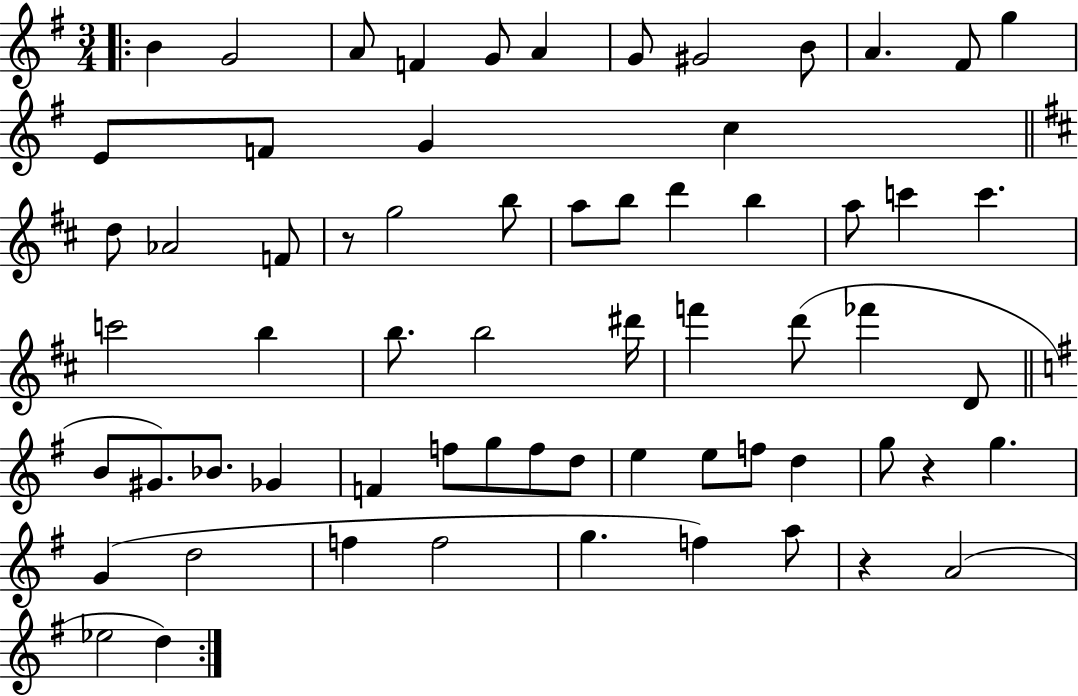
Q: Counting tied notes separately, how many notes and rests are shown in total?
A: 65